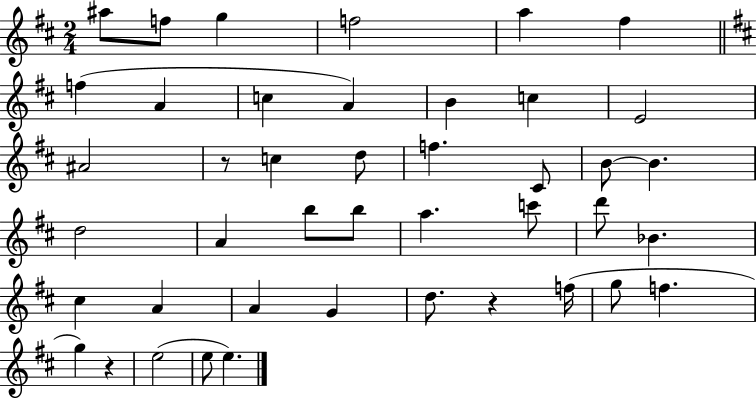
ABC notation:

X:1
T:
M:2/4
L:1/8
K:D
^a =f g2 | =f4 | a2 f2 ||
K:Bm
(=f2 A2 | =c2 A2) | B2 =c2 | E4 |
^A4 | z =c2 d | =f3 C | B- B3 |
d4 | A2 b b | a3 =c' | d' _B3 |
c2 A2 | A2 G2 | d3/2 z2 (=f/2 | g =f3 |
g2) z2 | (e4 | e e3) |]